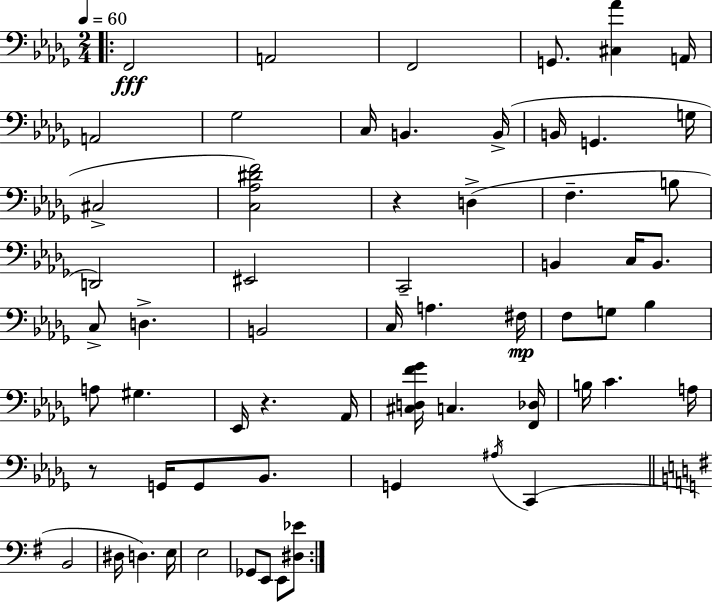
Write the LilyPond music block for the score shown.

{
  \clef bass
  \numericTimeSignature
  \time 2/4
  \key bes \minor
  \tempo 4 = 60
  \repeat volta 2 { \bar ".|:" f,2\fff | a,2 | f,2 | g,8. <cis aes'>4 a,16 | \break a,2 | ges2 | c16 b,4. b,16->( | b,16 g,4. g16 | \break cis2-> | <c aes dis' f'>2) | r4 d4->( | f4.-- b8 | \break d,2) | eis,2 | c,2-- | b,4 c16 b,8. | \break c8-> d4.-> | b,2 | c16 a4. fis16\mp | f8 g8 bes4 | \break a8 gis4. | ees,16 r4. aes,16 | <cis d f' ges'>16 c4. <f, des>16 | b16 c'4. a16 | \break r8 g,16 g,8 bes,8. | g,4 \acciaccatura { ais16 } c,4( | \bar "||" \break \key e \minor b,2 | dis16 d4.) e16 | e2 | ges,8 e,8 e,8 <dis ees'>8 | \break }
}